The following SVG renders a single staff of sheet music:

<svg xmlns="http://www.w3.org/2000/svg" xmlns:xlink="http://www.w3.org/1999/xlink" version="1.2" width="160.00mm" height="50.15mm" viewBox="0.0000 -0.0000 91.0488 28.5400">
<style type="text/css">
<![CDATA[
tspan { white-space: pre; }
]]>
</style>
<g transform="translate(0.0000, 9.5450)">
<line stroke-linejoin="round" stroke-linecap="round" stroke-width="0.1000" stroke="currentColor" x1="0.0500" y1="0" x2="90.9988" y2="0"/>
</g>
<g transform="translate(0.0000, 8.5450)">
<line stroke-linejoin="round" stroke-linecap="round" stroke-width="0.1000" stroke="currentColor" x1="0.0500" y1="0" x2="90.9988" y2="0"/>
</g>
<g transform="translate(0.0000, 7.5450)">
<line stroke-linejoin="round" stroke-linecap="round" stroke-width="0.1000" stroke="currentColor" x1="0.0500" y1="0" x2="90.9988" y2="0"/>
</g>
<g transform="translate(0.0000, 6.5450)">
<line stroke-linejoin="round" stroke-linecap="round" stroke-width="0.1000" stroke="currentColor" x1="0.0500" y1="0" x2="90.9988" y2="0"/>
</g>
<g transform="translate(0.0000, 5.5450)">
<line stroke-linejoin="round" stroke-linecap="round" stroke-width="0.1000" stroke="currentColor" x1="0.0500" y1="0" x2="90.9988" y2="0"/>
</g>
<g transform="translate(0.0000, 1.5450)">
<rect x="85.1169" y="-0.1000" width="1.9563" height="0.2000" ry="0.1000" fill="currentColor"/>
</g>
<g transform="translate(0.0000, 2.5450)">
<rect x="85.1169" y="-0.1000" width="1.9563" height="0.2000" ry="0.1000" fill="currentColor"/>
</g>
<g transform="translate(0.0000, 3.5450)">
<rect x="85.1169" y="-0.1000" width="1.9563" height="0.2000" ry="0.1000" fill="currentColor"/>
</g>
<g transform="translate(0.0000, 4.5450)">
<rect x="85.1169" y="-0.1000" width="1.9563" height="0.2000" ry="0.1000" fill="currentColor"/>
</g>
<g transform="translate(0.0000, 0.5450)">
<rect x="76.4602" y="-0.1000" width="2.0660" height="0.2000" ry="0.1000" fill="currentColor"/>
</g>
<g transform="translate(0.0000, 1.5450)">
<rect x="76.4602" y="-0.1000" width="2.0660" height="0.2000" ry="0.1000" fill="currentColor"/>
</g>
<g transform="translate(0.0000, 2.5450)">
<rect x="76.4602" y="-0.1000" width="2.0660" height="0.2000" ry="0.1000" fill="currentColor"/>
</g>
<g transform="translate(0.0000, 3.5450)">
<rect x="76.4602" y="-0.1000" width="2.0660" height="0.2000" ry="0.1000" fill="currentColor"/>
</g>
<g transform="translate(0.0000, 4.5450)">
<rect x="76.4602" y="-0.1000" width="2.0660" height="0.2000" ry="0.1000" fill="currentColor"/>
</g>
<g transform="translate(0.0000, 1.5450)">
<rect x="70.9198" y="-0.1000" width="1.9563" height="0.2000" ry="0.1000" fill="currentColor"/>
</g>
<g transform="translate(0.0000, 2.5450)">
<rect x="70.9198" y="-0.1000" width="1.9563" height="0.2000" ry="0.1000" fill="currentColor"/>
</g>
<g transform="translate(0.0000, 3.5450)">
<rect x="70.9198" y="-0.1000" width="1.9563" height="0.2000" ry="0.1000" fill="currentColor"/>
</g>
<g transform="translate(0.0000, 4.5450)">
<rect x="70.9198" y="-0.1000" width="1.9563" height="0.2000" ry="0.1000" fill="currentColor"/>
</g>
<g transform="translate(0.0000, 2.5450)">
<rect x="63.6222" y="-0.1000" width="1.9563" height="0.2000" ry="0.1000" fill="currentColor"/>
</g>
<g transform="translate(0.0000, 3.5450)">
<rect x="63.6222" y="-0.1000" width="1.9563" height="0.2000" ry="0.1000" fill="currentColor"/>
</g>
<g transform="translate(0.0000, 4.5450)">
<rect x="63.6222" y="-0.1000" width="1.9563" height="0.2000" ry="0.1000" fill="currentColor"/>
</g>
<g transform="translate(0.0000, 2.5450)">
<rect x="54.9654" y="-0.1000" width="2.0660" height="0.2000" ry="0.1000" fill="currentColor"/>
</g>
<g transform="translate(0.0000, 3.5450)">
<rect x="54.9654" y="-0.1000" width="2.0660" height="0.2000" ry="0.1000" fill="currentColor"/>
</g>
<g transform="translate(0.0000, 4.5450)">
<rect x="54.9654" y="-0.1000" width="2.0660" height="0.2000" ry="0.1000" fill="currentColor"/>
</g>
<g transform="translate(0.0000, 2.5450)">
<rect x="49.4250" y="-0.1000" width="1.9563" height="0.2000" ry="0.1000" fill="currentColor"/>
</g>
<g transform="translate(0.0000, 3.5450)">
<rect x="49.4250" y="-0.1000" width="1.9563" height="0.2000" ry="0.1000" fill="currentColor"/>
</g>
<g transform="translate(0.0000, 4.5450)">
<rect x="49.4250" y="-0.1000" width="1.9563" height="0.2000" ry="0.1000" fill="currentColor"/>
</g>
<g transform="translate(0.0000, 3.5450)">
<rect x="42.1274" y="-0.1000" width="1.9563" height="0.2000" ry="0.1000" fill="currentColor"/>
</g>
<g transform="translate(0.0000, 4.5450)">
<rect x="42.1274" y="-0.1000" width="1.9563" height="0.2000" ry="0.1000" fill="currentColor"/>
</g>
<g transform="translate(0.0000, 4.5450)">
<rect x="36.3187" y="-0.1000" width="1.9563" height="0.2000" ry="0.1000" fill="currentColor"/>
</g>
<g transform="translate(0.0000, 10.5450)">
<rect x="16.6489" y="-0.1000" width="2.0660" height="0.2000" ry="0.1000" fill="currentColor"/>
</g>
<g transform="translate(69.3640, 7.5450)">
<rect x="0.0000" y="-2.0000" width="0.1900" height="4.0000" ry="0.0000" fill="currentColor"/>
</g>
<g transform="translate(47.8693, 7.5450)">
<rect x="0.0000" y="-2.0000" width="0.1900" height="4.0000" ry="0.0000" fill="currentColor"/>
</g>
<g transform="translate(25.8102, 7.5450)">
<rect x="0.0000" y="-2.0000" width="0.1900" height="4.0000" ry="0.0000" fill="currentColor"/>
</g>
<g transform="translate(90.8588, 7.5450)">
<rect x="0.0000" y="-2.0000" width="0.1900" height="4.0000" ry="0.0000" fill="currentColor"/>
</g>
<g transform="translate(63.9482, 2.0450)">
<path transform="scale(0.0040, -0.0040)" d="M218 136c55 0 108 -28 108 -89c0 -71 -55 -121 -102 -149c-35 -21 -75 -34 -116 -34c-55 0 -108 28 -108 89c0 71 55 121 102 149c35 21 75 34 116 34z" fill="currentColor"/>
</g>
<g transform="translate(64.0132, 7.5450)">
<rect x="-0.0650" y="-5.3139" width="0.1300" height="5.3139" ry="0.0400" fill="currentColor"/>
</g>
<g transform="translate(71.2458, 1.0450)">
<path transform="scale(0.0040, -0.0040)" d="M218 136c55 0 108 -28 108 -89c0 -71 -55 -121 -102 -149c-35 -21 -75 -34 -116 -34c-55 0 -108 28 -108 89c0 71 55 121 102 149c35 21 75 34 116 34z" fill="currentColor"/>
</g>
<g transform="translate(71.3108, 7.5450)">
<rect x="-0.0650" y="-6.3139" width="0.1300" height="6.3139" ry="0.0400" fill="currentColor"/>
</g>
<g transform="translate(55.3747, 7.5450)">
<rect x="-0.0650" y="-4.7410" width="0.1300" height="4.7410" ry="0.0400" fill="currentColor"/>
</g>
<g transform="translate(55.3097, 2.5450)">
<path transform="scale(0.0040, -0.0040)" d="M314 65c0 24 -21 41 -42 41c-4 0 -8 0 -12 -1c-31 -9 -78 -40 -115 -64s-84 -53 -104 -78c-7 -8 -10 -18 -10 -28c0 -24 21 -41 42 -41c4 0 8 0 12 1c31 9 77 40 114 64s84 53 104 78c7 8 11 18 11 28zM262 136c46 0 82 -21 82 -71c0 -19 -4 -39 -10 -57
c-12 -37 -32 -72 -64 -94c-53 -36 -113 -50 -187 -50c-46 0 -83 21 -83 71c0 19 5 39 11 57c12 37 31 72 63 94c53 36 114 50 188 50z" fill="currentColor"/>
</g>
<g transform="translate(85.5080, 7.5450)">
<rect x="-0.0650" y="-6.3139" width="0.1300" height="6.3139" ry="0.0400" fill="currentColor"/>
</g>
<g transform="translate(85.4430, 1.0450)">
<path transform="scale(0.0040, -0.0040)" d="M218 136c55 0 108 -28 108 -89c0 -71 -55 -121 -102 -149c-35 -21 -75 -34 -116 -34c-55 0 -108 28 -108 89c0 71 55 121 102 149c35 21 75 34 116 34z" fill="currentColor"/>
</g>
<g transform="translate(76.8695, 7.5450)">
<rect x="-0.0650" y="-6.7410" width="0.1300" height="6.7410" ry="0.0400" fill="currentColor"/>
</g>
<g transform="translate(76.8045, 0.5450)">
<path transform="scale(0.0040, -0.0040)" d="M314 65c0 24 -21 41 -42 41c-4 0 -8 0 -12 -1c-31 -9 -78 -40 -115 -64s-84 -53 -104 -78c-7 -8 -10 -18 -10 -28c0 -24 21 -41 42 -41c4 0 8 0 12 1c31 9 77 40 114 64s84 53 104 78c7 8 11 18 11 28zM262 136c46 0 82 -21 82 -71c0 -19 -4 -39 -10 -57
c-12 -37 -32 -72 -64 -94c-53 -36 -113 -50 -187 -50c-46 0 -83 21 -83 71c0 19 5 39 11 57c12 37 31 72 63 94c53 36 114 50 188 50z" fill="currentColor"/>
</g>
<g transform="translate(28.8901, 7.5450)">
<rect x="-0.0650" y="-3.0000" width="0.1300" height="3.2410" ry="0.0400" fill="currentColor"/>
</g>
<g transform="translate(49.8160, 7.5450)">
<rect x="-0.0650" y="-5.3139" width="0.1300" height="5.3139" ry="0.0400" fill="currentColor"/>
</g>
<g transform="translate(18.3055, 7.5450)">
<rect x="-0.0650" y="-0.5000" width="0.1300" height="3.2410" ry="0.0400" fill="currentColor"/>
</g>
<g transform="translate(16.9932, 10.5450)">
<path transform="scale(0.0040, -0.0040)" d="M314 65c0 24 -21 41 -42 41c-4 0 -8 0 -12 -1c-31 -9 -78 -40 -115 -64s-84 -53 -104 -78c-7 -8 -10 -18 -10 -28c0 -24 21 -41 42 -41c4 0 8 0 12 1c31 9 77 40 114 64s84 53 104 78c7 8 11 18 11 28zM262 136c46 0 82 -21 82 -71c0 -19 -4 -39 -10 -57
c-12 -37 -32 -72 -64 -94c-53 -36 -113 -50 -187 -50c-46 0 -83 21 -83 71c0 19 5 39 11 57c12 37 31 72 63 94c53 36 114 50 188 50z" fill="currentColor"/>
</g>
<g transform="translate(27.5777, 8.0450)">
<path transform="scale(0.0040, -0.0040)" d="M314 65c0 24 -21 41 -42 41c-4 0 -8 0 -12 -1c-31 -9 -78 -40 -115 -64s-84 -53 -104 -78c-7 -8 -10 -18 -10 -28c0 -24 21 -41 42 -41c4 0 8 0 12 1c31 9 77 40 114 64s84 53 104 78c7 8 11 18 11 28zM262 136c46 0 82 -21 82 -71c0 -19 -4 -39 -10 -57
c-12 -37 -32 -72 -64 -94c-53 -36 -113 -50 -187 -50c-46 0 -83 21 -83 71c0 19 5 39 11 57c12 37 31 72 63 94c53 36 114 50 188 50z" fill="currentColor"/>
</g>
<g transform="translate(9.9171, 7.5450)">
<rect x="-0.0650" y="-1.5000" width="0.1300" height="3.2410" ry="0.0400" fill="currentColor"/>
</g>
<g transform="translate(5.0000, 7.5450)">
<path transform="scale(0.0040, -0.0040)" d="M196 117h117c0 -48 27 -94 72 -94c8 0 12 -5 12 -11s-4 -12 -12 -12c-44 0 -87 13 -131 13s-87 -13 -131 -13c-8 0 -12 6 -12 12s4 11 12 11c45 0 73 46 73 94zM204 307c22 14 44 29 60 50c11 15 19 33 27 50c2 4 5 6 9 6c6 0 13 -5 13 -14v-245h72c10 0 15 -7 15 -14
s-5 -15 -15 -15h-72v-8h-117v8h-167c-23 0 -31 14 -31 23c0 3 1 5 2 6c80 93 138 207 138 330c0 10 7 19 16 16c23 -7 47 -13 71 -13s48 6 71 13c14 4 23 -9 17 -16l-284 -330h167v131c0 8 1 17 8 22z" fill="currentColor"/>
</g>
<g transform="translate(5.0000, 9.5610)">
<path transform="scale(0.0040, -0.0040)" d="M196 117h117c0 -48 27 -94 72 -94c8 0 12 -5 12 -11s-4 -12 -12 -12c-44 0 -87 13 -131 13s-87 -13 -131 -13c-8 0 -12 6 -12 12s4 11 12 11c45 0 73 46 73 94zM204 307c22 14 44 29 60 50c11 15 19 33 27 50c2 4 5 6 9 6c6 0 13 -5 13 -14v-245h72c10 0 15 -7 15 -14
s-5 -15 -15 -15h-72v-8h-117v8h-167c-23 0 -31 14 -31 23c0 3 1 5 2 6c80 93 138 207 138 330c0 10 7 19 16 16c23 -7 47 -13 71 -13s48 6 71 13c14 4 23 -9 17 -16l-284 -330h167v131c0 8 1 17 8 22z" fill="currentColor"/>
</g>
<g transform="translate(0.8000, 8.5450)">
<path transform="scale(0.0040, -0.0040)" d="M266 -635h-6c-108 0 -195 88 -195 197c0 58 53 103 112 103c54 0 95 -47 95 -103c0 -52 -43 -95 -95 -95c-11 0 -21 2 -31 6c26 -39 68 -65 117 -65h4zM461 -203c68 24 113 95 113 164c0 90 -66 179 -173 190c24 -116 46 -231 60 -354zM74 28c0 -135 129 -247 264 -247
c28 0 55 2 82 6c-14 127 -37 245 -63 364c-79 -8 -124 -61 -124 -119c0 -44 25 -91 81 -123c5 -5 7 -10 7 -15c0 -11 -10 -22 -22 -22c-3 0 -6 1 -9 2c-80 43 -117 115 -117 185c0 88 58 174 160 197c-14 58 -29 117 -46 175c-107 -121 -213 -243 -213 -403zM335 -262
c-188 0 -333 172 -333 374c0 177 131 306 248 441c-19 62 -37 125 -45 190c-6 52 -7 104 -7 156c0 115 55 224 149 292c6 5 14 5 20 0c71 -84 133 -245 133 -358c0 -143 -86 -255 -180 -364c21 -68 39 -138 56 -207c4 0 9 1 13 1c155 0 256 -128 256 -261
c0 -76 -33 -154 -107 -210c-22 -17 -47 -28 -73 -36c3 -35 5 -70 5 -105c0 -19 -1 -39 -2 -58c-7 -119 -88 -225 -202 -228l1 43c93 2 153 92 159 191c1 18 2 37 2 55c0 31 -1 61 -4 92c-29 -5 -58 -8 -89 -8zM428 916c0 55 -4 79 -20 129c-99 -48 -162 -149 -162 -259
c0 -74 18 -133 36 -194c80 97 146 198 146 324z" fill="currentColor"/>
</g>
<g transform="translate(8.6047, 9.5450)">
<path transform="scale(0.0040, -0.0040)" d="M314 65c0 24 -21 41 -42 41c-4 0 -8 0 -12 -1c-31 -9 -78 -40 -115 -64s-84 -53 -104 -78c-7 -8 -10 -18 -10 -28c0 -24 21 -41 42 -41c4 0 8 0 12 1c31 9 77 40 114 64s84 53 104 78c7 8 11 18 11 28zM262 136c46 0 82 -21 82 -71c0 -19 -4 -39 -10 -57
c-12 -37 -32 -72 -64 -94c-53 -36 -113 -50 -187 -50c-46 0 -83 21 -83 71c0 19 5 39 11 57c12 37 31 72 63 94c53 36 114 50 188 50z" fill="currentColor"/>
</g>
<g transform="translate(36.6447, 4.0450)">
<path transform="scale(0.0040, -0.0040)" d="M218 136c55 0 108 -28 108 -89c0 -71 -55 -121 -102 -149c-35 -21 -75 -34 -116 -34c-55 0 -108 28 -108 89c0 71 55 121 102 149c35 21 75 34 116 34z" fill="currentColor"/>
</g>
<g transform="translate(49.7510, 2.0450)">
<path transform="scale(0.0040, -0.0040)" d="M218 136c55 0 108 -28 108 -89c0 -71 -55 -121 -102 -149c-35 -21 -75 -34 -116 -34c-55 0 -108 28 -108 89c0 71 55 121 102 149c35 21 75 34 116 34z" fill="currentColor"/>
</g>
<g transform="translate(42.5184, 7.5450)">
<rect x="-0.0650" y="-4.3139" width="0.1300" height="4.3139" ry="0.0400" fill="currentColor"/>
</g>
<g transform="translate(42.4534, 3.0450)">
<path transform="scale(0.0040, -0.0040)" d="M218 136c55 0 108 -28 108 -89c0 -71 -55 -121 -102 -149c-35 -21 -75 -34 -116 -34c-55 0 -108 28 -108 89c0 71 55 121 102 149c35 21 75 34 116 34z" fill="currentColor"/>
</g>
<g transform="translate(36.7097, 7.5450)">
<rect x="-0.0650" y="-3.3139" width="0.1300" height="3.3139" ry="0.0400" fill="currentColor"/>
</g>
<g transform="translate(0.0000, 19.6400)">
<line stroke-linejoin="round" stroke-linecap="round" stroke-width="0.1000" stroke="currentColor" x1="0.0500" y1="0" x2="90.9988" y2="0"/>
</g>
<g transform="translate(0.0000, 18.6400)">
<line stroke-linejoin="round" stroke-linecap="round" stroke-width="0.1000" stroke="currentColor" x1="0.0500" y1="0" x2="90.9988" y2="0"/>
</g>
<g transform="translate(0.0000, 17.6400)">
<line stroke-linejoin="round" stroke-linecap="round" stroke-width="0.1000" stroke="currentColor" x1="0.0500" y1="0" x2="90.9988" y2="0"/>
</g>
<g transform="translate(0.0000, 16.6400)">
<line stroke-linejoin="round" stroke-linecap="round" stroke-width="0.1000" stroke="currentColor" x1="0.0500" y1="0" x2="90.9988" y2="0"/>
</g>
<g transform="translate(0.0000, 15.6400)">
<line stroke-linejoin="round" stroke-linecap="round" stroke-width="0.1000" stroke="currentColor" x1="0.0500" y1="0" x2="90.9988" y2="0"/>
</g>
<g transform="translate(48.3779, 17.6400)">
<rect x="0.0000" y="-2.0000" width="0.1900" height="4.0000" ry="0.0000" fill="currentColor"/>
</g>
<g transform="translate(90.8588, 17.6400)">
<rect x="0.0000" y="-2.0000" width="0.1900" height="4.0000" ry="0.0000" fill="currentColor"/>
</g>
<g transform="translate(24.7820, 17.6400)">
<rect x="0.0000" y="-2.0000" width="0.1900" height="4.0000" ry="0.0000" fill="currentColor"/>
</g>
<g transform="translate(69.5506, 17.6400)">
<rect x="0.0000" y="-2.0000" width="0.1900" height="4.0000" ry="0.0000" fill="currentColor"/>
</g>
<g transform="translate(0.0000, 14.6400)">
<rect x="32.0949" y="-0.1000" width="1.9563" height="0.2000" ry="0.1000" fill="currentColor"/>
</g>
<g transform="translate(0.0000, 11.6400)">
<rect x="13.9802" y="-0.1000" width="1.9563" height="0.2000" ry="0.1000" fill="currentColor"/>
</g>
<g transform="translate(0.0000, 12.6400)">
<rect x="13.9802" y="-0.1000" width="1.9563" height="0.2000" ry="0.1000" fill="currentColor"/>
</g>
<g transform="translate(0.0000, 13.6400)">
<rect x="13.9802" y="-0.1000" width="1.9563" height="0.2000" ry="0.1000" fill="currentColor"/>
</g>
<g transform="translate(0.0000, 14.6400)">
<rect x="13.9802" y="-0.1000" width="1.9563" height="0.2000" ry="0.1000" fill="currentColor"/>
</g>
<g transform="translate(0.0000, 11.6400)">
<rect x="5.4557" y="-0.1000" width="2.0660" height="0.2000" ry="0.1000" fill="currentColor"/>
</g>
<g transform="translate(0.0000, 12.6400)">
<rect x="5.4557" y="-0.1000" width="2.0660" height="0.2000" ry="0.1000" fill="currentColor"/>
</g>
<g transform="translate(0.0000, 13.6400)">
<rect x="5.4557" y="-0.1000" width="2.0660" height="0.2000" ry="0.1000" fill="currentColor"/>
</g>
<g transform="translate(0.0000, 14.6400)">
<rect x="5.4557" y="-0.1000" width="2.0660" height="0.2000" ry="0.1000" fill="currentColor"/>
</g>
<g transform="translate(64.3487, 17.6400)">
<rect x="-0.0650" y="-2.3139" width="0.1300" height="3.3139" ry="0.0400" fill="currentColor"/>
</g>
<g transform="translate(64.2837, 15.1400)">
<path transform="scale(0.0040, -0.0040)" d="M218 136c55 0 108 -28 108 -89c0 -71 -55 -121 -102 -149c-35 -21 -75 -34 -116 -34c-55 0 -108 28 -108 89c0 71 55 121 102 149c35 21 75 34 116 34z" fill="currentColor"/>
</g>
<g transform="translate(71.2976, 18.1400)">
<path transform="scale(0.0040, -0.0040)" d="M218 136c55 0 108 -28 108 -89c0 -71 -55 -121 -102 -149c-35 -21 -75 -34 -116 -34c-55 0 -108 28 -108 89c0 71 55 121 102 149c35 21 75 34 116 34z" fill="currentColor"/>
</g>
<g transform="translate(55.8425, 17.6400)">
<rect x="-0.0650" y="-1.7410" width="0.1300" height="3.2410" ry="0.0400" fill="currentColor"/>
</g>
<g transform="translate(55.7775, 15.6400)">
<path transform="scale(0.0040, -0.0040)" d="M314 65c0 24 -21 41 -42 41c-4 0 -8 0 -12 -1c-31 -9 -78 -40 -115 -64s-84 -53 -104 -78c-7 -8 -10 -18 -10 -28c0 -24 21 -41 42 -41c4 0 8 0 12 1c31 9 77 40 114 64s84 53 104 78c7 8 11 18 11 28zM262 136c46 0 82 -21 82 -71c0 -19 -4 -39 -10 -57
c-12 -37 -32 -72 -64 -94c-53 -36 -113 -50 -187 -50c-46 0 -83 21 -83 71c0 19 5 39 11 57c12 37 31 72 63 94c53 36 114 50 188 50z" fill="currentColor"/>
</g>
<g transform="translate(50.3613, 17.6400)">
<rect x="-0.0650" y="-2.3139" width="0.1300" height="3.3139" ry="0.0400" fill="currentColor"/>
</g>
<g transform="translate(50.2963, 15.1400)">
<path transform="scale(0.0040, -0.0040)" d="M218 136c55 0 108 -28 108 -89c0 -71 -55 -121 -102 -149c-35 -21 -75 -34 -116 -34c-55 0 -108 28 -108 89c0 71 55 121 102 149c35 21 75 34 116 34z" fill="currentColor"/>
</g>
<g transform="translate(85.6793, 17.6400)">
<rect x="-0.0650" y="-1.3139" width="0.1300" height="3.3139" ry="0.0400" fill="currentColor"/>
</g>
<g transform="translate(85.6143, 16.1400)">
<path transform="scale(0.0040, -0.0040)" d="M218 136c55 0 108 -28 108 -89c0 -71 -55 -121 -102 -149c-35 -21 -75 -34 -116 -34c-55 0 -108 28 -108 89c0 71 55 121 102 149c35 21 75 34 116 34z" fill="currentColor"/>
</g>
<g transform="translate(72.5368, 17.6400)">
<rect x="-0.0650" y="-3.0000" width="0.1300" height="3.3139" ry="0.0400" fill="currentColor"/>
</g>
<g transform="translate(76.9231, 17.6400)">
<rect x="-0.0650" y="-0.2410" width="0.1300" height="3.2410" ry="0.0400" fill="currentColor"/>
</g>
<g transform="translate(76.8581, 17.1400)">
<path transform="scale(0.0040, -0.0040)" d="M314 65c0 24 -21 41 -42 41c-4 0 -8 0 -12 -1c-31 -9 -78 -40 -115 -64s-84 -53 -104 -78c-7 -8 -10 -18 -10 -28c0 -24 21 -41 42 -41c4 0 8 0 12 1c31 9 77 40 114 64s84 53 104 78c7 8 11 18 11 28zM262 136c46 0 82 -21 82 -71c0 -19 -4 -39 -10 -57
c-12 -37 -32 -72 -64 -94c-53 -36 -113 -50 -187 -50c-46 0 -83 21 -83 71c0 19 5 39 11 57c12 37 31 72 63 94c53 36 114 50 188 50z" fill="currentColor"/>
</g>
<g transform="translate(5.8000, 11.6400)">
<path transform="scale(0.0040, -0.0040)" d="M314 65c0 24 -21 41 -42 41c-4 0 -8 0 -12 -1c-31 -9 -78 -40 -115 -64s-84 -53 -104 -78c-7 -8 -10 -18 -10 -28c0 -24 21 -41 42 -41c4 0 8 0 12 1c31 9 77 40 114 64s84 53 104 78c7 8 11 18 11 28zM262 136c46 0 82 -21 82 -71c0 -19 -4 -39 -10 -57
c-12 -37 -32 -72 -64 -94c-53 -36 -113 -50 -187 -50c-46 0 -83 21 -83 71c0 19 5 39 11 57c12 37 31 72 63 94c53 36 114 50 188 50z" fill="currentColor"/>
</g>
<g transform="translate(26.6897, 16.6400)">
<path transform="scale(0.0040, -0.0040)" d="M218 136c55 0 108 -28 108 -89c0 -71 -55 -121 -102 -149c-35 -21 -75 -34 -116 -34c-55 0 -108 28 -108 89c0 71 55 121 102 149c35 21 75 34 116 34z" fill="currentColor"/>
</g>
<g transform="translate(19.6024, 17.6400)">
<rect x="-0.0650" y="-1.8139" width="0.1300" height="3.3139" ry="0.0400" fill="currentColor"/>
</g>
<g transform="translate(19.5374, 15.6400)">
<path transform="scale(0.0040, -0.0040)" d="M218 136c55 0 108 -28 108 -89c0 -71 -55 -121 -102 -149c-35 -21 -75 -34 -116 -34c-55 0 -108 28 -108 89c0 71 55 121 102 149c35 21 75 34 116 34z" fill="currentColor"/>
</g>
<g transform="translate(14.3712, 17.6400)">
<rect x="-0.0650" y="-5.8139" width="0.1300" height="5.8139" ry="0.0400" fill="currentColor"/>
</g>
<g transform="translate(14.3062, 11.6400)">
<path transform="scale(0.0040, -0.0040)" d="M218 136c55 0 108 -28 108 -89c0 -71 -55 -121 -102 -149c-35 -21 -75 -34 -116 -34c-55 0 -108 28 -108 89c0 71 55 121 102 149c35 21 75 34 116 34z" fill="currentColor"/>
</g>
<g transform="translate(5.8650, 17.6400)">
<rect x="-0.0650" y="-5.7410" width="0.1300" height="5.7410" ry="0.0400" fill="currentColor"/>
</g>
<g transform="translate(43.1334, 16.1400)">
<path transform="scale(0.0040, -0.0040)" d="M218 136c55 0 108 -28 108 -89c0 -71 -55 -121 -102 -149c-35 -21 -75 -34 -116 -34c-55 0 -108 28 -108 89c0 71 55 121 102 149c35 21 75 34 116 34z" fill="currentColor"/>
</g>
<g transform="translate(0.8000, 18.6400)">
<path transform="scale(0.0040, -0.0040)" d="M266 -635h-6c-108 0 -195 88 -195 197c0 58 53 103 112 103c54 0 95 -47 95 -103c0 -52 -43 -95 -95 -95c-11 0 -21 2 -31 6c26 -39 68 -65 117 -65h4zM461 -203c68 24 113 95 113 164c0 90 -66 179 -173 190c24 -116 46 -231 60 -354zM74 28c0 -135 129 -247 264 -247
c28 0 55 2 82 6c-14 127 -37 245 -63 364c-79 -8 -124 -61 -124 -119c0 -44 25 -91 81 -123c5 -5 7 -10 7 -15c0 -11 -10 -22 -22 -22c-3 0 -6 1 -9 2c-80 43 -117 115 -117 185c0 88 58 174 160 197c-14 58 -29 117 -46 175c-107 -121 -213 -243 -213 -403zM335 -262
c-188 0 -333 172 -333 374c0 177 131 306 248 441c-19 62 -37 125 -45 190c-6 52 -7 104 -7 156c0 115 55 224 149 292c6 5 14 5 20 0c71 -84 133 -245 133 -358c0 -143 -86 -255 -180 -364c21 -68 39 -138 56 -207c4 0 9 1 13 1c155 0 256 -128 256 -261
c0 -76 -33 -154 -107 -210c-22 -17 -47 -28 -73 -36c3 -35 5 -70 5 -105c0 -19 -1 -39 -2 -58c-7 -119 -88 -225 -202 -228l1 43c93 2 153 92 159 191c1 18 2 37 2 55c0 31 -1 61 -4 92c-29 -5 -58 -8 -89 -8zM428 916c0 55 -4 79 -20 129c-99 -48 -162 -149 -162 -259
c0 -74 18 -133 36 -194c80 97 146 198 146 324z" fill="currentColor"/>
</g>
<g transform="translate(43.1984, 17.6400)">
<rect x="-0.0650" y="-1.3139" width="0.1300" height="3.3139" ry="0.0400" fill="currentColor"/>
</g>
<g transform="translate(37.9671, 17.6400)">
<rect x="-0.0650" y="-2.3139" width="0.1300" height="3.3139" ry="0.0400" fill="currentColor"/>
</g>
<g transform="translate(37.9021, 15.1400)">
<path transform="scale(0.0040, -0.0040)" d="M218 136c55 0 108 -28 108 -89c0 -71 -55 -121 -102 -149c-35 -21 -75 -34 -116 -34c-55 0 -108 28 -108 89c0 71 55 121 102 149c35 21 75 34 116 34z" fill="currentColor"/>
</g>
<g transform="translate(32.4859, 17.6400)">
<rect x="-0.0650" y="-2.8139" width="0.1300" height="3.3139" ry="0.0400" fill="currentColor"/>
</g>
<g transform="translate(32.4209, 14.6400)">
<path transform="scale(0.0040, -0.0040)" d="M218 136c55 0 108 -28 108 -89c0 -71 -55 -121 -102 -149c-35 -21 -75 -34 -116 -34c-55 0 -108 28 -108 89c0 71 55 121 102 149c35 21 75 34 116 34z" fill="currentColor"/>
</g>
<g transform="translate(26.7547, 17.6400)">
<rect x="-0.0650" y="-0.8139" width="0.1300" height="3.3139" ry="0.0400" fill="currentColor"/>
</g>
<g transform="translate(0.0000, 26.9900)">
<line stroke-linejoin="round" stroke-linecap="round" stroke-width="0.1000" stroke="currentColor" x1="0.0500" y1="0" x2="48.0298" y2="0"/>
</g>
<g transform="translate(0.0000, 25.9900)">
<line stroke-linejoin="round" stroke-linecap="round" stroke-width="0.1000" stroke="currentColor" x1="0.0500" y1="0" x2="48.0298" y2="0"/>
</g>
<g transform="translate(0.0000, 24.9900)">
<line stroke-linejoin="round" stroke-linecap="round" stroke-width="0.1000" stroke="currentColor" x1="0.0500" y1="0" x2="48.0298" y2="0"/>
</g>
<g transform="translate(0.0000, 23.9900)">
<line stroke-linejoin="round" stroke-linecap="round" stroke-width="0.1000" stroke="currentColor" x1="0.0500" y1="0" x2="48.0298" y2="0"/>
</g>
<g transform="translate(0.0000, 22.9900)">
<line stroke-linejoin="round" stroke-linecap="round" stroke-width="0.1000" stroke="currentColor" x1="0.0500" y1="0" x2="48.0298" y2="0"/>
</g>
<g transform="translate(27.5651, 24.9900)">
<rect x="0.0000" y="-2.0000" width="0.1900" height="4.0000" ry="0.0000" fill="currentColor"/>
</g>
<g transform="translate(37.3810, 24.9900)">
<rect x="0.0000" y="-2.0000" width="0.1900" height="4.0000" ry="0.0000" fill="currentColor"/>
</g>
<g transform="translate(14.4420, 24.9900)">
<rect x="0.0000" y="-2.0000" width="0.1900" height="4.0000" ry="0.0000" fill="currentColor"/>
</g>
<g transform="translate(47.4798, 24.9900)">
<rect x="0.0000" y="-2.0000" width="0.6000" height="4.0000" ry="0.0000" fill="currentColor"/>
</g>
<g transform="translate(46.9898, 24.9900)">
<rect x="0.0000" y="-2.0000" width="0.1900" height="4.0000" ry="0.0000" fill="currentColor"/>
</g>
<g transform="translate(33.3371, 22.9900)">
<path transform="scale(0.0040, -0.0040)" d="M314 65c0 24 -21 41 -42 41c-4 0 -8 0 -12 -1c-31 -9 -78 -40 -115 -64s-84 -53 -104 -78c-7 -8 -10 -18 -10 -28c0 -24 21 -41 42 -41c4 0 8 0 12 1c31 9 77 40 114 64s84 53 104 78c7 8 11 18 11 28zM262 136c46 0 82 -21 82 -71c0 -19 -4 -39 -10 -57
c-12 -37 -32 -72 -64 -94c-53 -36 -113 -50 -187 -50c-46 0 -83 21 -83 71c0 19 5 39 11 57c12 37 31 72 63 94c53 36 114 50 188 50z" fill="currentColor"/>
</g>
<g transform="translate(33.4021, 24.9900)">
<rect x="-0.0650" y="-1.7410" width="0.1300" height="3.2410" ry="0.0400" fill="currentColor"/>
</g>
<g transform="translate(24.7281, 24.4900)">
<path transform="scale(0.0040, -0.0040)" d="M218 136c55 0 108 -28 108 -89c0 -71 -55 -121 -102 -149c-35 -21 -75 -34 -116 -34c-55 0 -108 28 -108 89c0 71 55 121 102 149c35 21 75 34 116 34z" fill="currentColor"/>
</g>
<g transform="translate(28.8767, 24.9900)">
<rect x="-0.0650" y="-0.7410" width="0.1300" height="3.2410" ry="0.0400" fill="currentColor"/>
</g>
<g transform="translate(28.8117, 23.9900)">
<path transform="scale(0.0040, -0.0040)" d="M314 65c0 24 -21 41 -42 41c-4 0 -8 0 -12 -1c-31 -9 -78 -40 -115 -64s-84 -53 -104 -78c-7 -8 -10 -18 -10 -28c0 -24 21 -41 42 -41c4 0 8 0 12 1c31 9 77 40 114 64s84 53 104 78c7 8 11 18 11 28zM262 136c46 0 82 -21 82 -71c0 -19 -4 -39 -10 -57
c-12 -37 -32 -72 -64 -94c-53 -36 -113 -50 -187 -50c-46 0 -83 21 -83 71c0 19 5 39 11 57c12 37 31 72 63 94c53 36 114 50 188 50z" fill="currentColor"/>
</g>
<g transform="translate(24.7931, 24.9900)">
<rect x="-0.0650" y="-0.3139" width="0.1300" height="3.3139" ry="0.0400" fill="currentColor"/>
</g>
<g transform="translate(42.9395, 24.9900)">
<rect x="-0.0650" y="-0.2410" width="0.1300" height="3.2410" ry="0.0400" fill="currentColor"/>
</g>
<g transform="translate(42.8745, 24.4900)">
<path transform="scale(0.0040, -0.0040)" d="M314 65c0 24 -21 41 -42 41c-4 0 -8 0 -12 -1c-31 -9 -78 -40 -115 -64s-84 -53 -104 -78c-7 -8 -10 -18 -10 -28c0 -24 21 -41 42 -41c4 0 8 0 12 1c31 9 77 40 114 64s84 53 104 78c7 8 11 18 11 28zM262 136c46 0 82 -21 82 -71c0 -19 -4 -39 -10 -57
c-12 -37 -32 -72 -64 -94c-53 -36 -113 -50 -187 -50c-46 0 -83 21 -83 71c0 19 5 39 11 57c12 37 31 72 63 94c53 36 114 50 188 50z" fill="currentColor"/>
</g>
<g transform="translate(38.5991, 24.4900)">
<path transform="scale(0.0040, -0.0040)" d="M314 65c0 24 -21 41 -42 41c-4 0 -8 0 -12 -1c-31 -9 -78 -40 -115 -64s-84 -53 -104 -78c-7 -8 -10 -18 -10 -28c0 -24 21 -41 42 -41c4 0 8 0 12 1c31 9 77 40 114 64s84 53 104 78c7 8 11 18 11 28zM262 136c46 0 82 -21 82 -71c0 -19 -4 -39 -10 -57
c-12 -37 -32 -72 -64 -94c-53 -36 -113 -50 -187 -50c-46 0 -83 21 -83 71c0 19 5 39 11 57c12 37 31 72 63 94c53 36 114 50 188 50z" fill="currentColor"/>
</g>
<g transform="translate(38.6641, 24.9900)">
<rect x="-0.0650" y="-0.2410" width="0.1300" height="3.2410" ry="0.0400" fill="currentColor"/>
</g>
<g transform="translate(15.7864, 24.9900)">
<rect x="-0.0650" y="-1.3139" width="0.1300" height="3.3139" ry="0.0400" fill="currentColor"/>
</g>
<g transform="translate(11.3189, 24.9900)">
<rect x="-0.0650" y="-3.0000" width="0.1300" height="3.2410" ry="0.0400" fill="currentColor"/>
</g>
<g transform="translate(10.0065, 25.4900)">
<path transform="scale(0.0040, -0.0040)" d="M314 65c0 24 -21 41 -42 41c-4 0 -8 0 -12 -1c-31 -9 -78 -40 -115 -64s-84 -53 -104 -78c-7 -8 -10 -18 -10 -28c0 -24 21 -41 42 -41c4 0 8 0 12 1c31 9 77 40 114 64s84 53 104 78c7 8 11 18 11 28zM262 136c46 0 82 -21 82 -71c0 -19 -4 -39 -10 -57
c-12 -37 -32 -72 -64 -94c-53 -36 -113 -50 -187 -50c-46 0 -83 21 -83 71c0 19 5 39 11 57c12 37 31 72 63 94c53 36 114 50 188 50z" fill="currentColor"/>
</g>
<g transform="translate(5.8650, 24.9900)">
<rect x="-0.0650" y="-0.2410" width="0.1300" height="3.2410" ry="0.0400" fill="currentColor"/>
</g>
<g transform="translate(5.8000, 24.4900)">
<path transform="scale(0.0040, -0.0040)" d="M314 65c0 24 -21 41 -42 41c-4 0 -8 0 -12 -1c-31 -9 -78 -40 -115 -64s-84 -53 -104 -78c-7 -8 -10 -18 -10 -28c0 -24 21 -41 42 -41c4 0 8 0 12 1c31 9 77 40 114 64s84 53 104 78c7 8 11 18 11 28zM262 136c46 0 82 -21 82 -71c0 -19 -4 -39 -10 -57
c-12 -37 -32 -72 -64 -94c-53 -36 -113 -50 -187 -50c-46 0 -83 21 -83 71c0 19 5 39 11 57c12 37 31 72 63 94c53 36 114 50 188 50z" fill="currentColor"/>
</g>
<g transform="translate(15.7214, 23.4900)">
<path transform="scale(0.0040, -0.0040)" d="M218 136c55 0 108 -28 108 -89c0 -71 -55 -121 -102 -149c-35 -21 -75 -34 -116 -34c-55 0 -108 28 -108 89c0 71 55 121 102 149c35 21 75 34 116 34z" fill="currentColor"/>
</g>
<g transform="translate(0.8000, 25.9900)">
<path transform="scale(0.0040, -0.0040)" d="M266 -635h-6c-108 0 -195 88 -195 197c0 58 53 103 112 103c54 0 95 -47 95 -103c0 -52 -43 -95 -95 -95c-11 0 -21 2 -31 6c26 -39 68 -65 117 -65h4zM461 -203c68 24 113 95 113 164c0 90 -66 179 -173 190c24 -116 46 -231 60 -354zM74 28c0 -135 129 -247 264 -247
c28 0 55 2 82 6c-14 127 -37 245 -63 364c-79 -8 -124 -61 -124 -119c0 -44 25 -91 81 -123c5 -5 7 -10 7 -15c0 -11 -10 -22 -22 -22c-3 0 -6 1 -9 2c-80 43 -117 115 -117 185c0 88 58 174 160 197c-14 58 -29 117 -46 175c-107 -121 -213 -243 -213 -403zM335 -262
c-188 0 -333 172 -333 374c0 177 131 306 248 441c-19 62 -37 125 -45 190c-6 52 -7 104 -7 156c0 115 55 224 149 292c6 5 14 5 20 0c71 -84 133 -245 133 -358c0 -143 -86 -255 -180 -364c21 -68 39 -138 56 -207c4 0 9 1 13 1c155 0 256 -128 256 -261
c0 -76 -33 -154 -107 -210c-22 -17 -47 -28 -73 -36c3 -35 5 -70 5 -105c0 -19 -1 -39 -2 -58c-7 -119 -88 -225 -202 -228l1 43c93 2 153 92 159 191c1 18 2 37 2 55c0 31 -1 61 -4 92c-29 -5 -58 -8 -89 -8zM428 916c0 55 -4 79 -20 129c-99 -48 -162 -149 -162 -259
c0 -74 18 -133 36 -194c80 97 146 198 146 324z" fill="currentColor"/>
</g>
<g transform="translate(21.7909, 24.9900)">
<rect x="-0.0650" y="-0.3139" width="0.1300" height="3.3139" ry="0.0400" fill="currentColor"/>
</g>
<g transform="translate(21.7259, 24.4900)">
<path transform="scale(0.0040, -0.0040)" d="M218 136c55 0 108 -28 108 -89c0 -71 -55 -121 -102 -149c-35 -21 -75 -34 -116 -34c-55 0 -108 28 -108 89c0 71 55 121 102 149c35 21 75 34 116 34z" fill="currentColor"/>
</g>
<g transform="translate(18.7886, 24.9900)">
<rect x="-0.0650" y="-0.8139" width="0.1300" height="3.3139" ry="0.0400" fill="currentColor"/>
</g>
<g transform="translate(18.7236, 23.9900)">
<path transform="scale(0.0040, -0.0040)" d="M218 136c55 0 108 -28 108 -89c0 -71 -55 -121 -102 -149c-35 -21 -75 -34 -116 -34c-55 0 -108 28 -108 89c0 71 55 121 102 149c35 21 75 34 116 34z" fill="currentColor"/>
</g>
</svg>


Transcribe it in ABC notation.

X:1
T:
M:4/4
L:1/8
K:C
E4 C4 | A4 b2 d'2 | f'2 e'4 f'2 | a'2 b'4 a'2 |
g'4 g'2 f2 | d2 a2 g2 e2 | g2 f4 g2 | A2 c4 e2 |
c4 A4 | e2 d2 c2 c2 | d4 f4 | c4 c4 |]